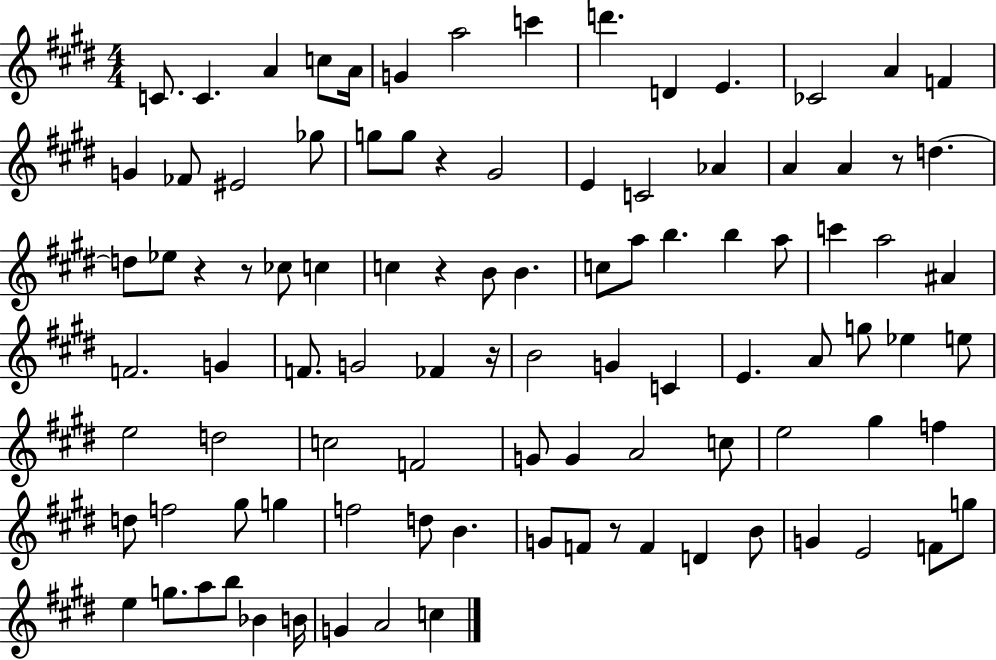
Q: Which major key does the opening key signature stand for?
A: E major